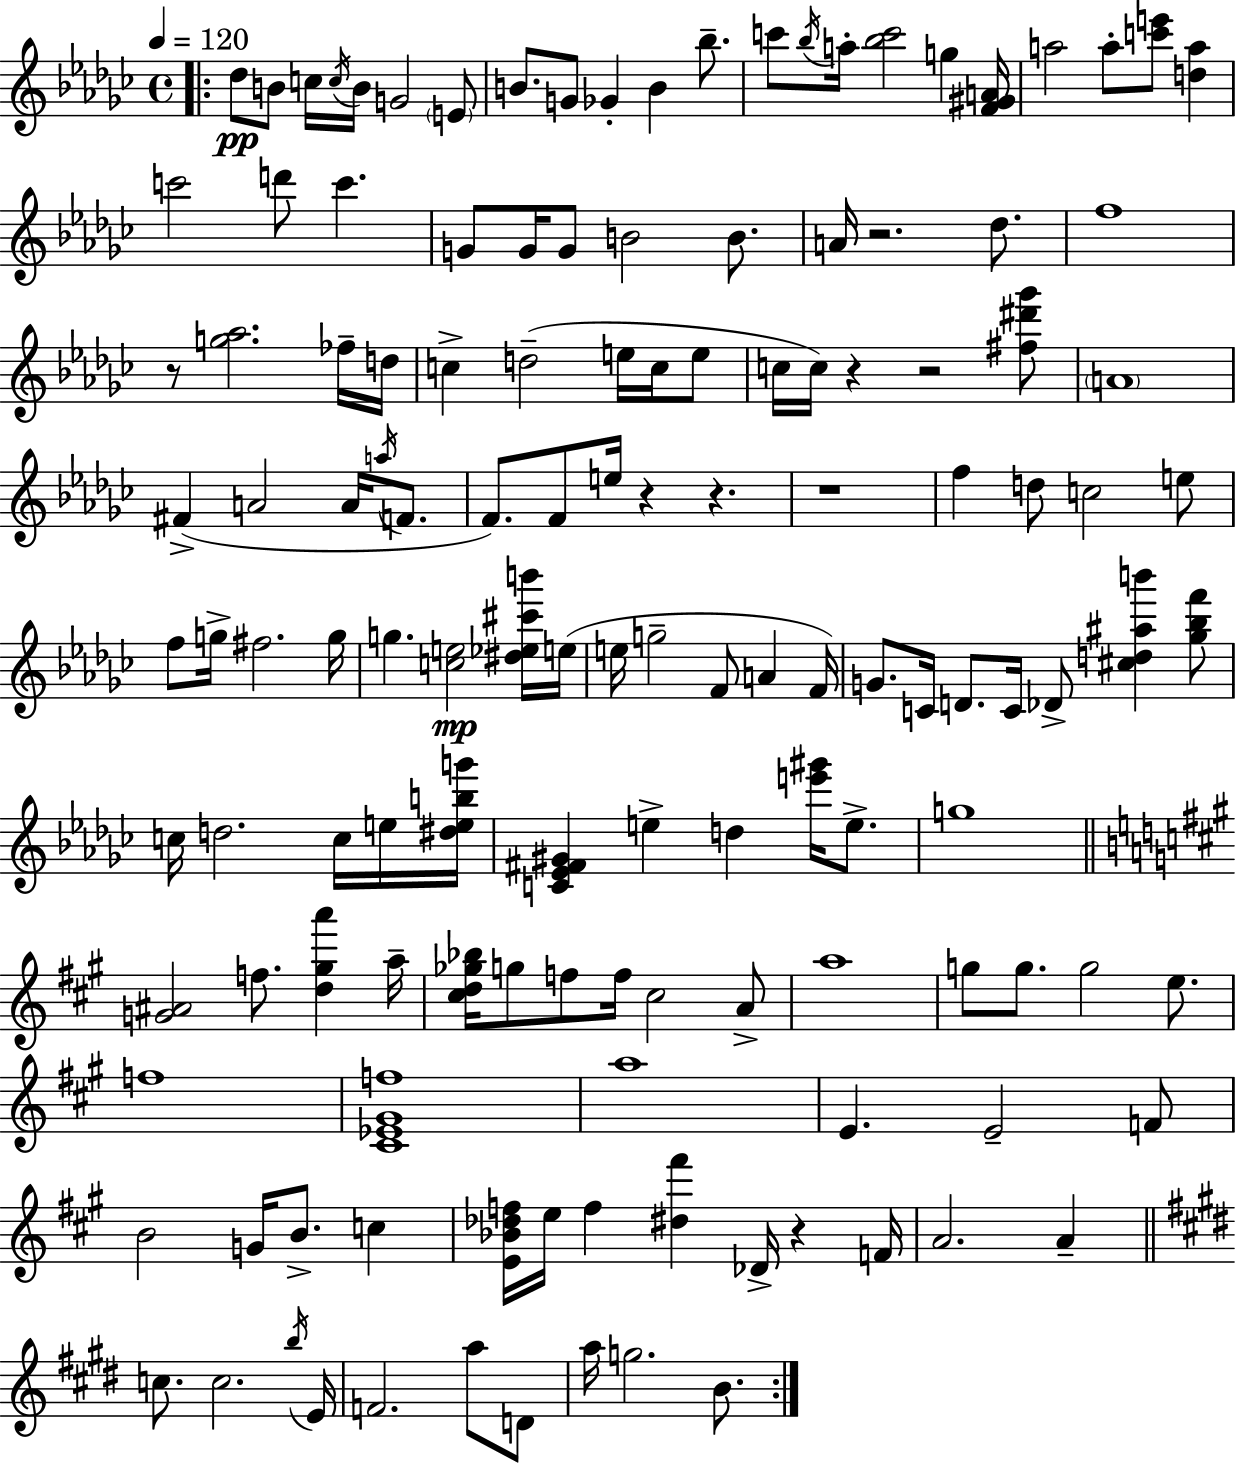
Db5/e B4/e C5/s {C5/s} B4/s G4/h E4/e B4/e. G4/e Gb4/q B4/q Bb5/e. C6/e {Bb5/s} A5/s [Bb5,C6]/h G5/q [F4,G#4,A4]/s A5/h A5/e [C6,E6]/e [D5,A5]/q C6/h D6/e C6/q. G4/e G4/s G4/e B4/h B4/e. A4/s R/h. Db5/e. F5/w R/e [G5,Ab5]/h. Fb5/s D5/s C5/q D5/h E5/s C5/s E5/e C5/s C5/s R/q R/h [F#5,D#6,Gb6]/e A4/w F#4/q A4/h A4/s {A5/s} F4/e. F4/e. F4/e E5/s R/q R/q. R/w F5/q D5/e C5/h E5/e F5/e G5/s F#5/h. G5/s G5/q. [C5,E5]/h [D#5,Eb5,C#6,B6]/s E5/s E5/s G5/h F4/e A4/q F4/s G4/e. C4/s D4/e. C4/s Db4/e [C#5,D5,A#5,B6]/q [Gb5,Bb5,F6]/e C5/s D5/h. C5/s E5/s [D#5,E5,B5,G6]/s [C4,Eb4,F#4,G#4]/q E5/q D5/q [E6,G#6]/s E5/e. G5/w [G4,A#4]/h F5/e. [D5,G#5,A6]/q A5/s [C#5,D5,Gb5,Bb5]/s G5/e F5/e F5/s C#5/h A4/e A5/w G5/e G5/e. G5/h E5/e. F5/w [C#4,Eb4,G#4,F5]/w A5/w E4/q. E4/h F4/e B4/h G4/s B4/e. C5/q [E4,Bb4,Db5,F5]/s E5/s F5/q [D#5,F#6]/q Db4/s R/q F4/s A4/h. A4/q C5/e. C5/h. {B5/s} E4/s F4/h. A5/e D4/e A5/s G5/h. B4/e.